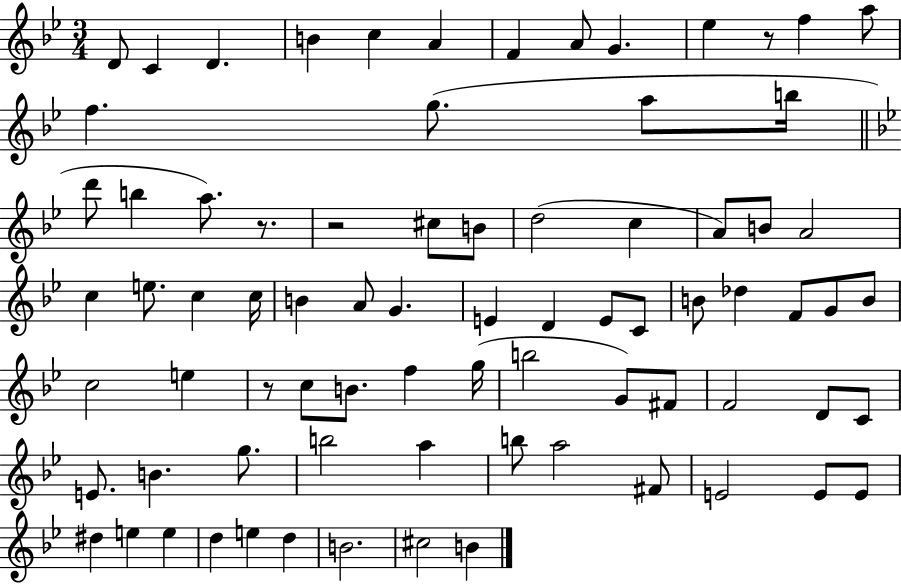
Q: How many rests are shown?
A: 4